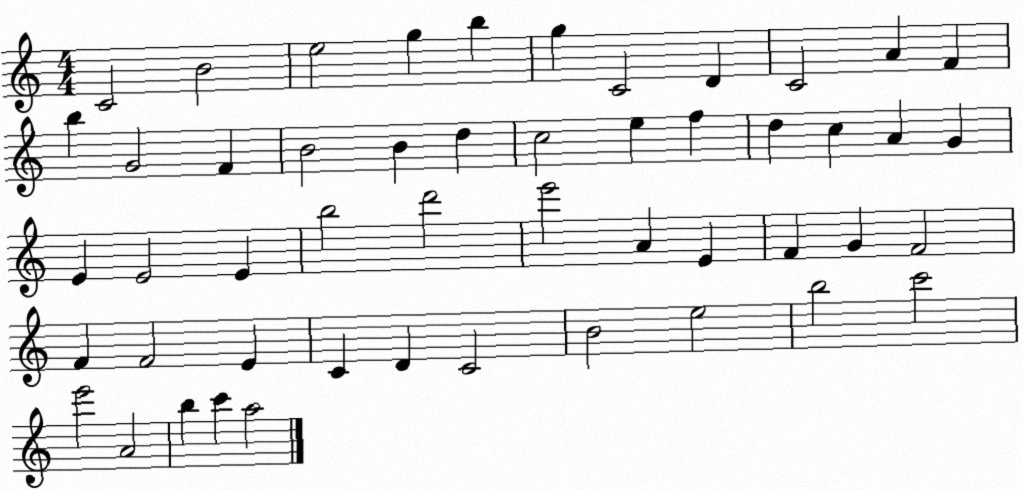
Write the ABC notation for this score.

X:1
T:
M:4/4
L:1/8
K:C
C4 B4 | e4 g2 b2 | g2 C4 D2 | C4 A2 F2 |
b2 G4 F2 | B4 B2 d2 | c4 e2 f2 | d2 c2 A2 G2 |
E2 E4 E2 | b4 d'4 | e'4 A2 E2 | F2 G2 F4 |
F2 F4 E2 | C2 D2 C4 | B4 e4 | b4 c'4 |
e'4 A4 | b2 c'2 a4 |]